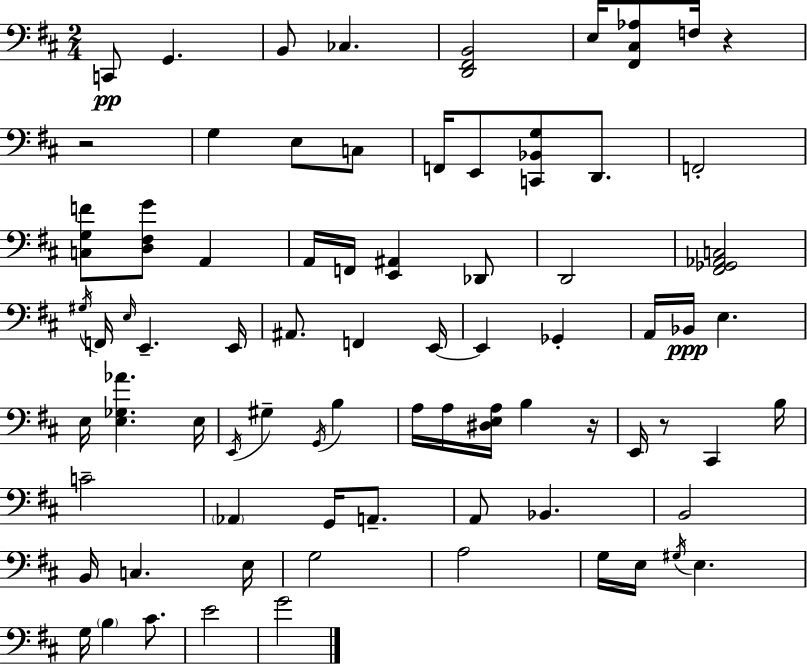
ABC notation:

X:1
T:
M:2/4
L:1/8
K:D clef=bass
!pp!=C,, G,,3 | B,, _C,3 | [D,,F,,B,,]4 | E,/2 [F,,C,_A,] =F,/2 z2 |
z4 | G,2 E, =C, | =F,,/2 E,, [=C,,_B,,G,] D,,3/2 | .=F,,4 |
[=C,G,=F] [D,^F,G] A,,2 | A,,/2 =F,,/2 [E,,^A,,]2 _D,, | D,,4 | [F,,_G,,_A,,=C,]4 |
{/^G,/2} =F,,/2 {E,/2} !tenuto!E,,3 E,,/2 | ^A,,3/2 =F,,2 E,,/2- | E,,2 ._G,,2 | A,,/2 !ppp!_B,,/2 E,3 |
E,/2 [E,_G,_A]3 E,/2 | {/E,,/2} !tenuto!^G,2 {/=G,,/2} B,2 | A,/2 A,/2 [^D,E,A,]/2 B,2 z/2 | E,,/2 z C,,2 B,/2 |
!tenuto!=C4 | _A,,2 G,,/2 !tenuto!=A,,3/2 | A,, _B,,3 | B,,4 |
B,,/2 =C,3 E,/2 | G,4 | A,4 | G,/2 E,/2 {/^G,/2} E,3 |
G,/2 B,2 C3/2 | E4 | G4 |]